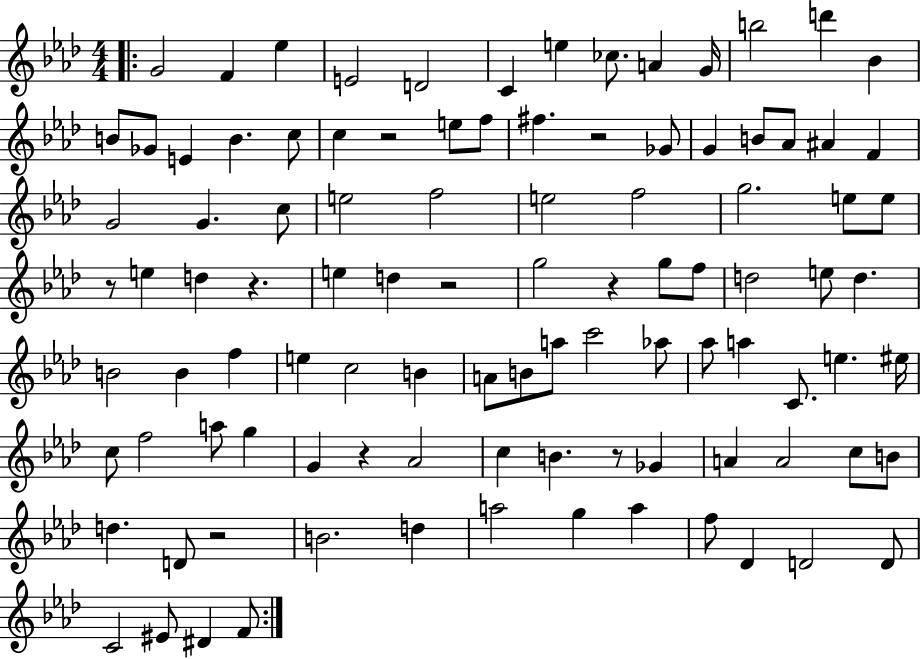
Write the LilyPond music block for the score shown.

{
  \clef treble
  \numericTimeSignature
  \time 4/4
  \key aes \major
  \repeat volta 2 { \bar ".|:" g'2 f'4 ees''4 | e'2 d'2 | c'4 e''4 ces''8. a'4 g'16 | b''2 d'''4 bes'4 | \break b'8 ges'8 e'4 b'4. c''8 | c''4 r2 e''8 f''8 | fis''4. r2 ges'8 | g'4 b'8 aes'8 ais'4 f'4 | \break g'2 g'4. c''8 | e''2 f''2 | e''2 f''2 | g''2. e''8 e''8 | \break r8 e''4 d''4 r4. | e''4 d''4 r2 | g''2 r4 g''8 f''8 | d''2 e''8 d''4. | \break b'2 b'4 f''4 | e''4 c''2 b'4 | a'8 b'8 a''8 c'''2 aes''8 | aes''8 a''4 c'8. e''4. eis''16 | \break c''8 f''2 a''8 g''4 | g'4 r4 aes'2 | c''4 b'4. r8 ges'4 | a'4 a'2 c''8 b'8 | \break d''4. d'8 r2 | b'2. d''4 | a''2 g''4 a''4 | f''8 des'4 d'2 d'8 | \break c'2 eis'8 dis'4 f'8 | }
}